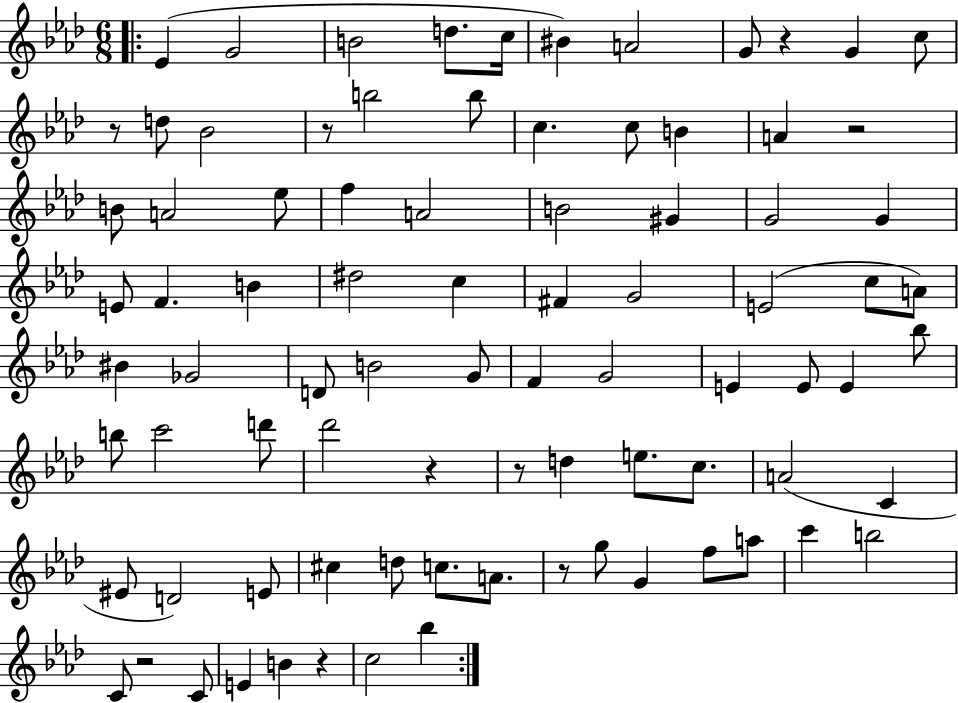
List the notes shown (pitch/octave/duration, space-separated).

Eb4/q G4/h B4/h D5/e. C5/s B#4/q A4/h G4/e R/q G4/q C5/e R/e D5/e Bb4/h R/e B5/h B5/e C5/q. C5/e B4/q A4/q R/h B4/e A4/h Eb5/e F5/q A4/h B4/h G#4/q G4/h G4/q E4/e F4/q. B4/q D#5/h C5/q F#4/q G4/h E4/h C5/e A4/e B#4/q Gb4/h D4/e B4/h G4/e F4/q G4/h E4/q E4/e E4/q Bb5/e B5/e C6/h D6/e Db6/h R/q R/e D5/q E5/e. C5/e. A4/h C4/q E#4/e D4/h E4/e C#5/q D5/e C5/e. A4/e. R/e G5/e G4/q F5/e A5/e C6/q B5/h C4/e R/h C4/e E4/q B4/q R/q C5/h Bb5/q